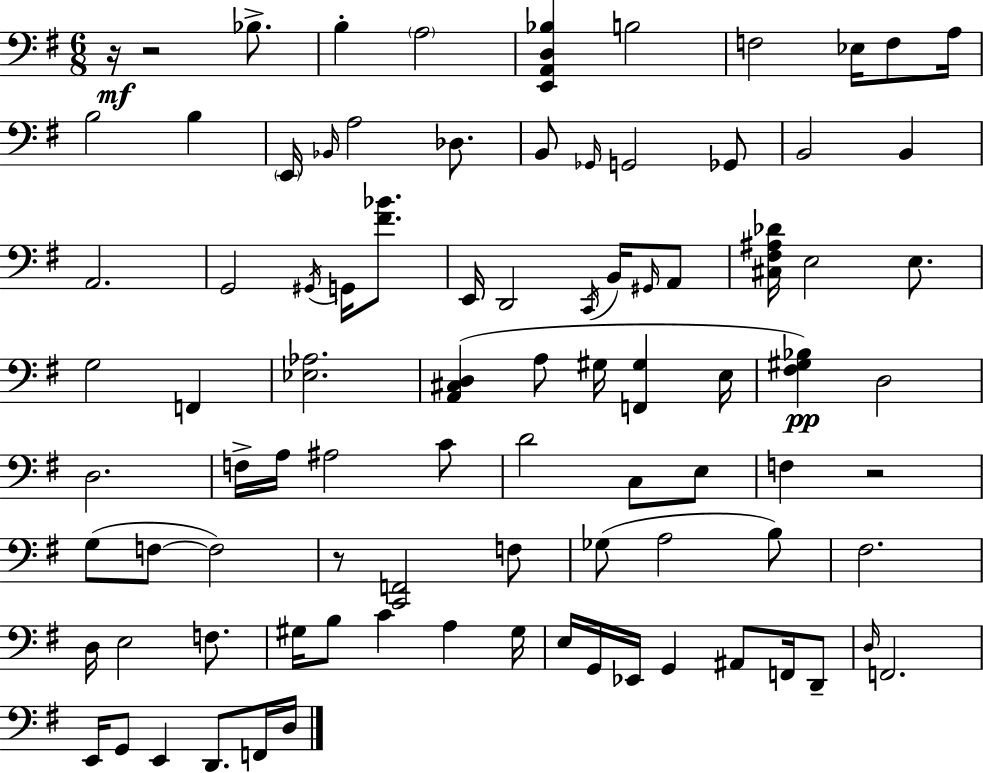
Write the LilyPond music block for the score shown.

{
  \clef bass
  \numericTimeSignature
  \time 6/8
  \key g \major
  r16\mf r2 bes8.-> | b4-. \parenthesize a2 | <e, a, d bes>4 b2 | f2 ees16 f8 a16 | \break b2 b4 | \parenthesize e,16 \grace { bes,16 } a2 des8. | b,8 \grace { ges,16 } g,2 ges,8 | b,2 b,4 | \break a,2. | g,2 \acciaccatura { gis,16 } g,16 <fis' bes'>8. | e,16 d,2 \acciaccatura { c,16 } b,16 \grace { gis,16 } a,8 | <cis fis ais des'>16 e2 e8. | \break g2 f,4 | <ees aes>2. | <a, cis d>4( a8 gis16 <f, gis>4 e16 | <fis gis bes>4\pp) d2 | \break d2. | f16-> a16 ais2 c'8 | d'2 c8 e8 | f4 r2 | \break g8( f8~ f2) | r8 <c, f,>2 f8 | ges8( a2 b8) | fis2. | \break d16 e2 f8. | gis16 b8 c'4 a4 gis16 | e16 g,16 ees,16 g,4 ais,8 f,16 d,8-- | \grace { d16 } f,2. | \break e,16 g,8 e,4 d,8. f,16 d16 | \bar "|."
}